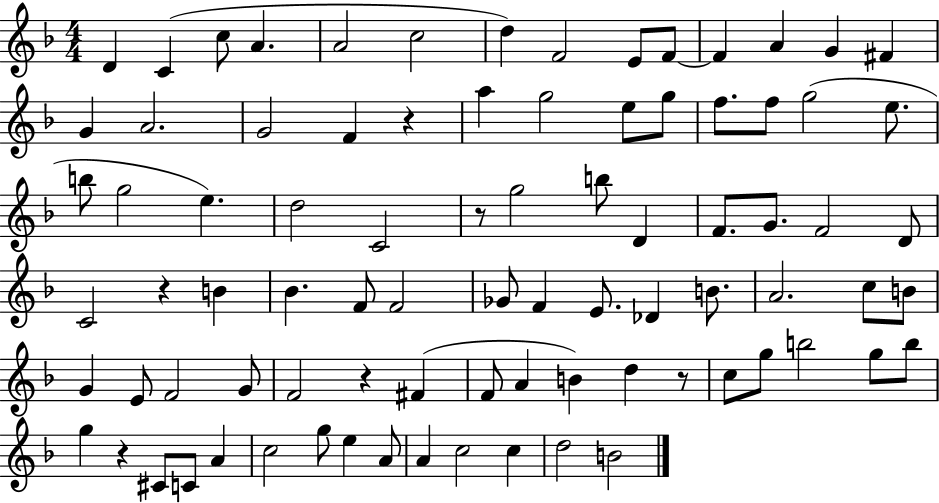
X:1
T:
M:4/4
L:1/8
K:F
D2 (C2 c A3 | A4 c4 | d2) F4 E F- | F2 A2 G2 ^F2 |
G2 A6 | G4 F2 z2 | a2 g4 e g | f3/2 f (g4 e3/2 |
=b g4 e3) | d4 C4 | z g4 =b D2 | F3/2 G3/2 F4 D |
C4 z2 =B2 | B3 F F4 | _G F2 E3/2 _D2 =B3/2 | A6 c =B |
G2 E F4 G | F4 z2 (^F2 | F A2 =B2) d2 z | c g =b4 g =b |
g2 z2 ^C =C A2 | c4 g e2 A | A2 c4 c2 | d4 =B4 |]